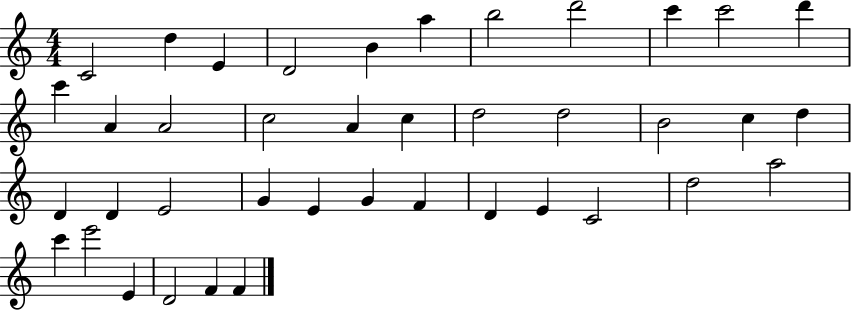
C4/h D5/q E4/q D4/h B4/q A5/q B5/h D6/h C6/q C6/h D6/q C6/q A4/q A4/h C5/h A4/q C5/q D5/h D5/h B4/h C5/q D5/q D4/q D4/q E4/h G4/q E4/q G4/q F4/q D4/q E4/q C4/h D5/h A5/h C6/q E6/h E4/q D4/h F4/q F4/q